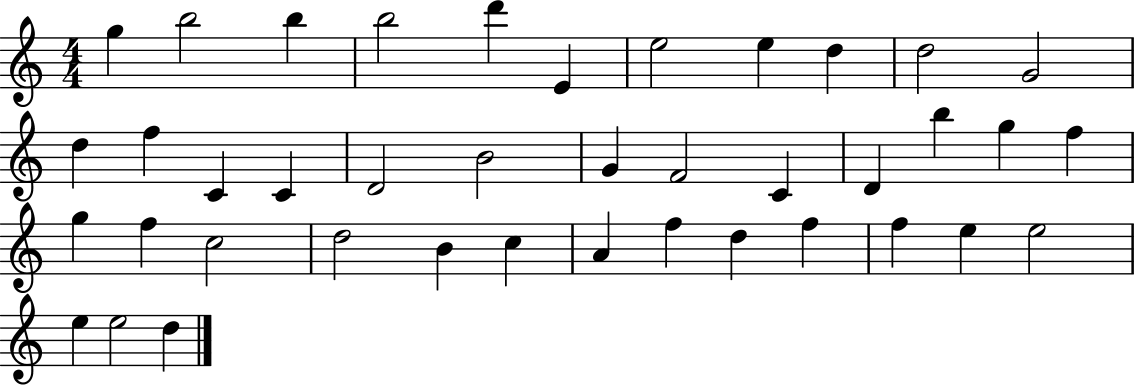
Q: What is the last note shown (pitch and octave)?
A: D5